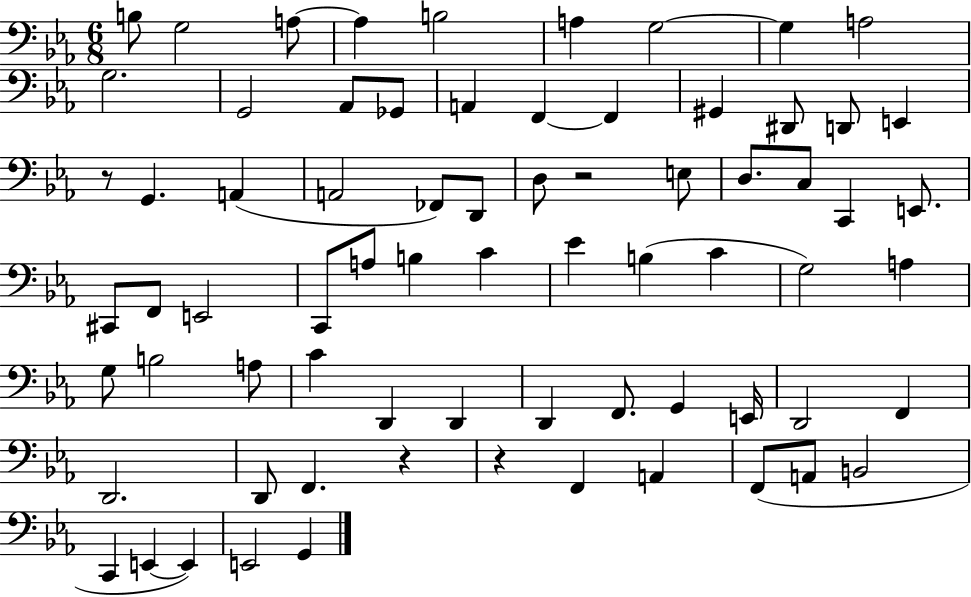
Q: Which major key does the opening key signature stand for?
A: Eb major